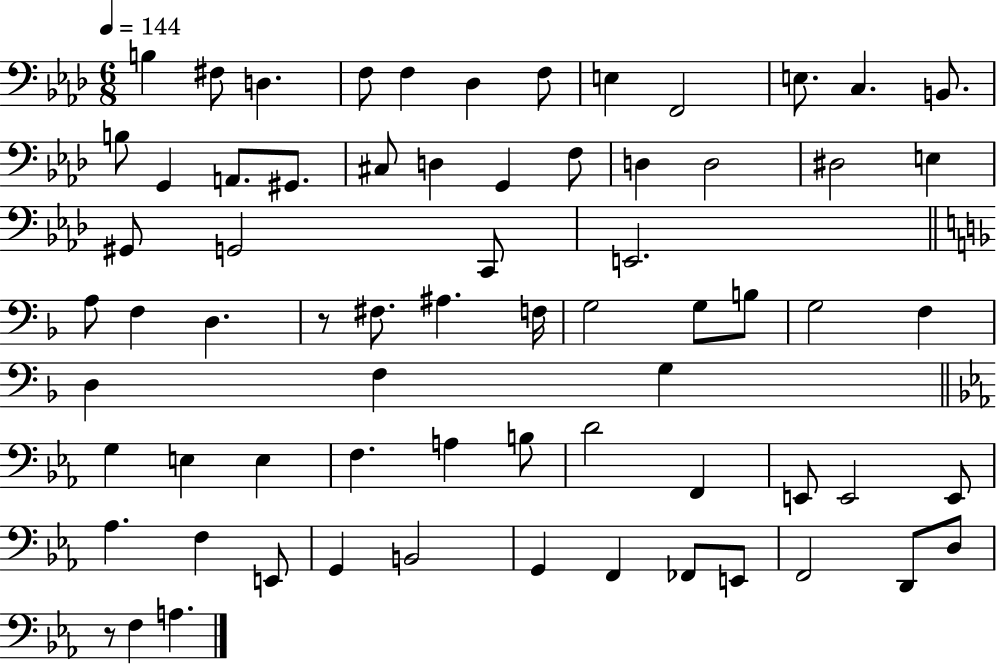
{
  \clef bass
  \numericTimeSignature
  \time 6/8
  \key aes \major
  \tempo 4 = 144
  b4 fis8 d4. | f8 f4 des4 f8 | e4 f,2 | e8. c4. b,8. | \break b8 g,4 a,8. gis,8. | cis8 d4 g,4 f8 | d4 d2 | dis2 e4 | \break gis,8 g,2 c,8 | e,2. | \bar "||" \break \key f \major a8 f4 d4. | r8 fis8. ais4. f16 | g2 g8 b8 | g2 f4 | \break d4 f4 g4 | \bar "||" \break \key c \minor g4 e4 e4 | f4. a4 b8 | d'2 f,4 | e,8 e,2 e,8 | \break aes4. f4 e,8 | g,4 b,2 | g,4 f,4 fes,8 e,8 | f,2 d,8 d8 | \break r8 f4 a4. | \bar "|."
}